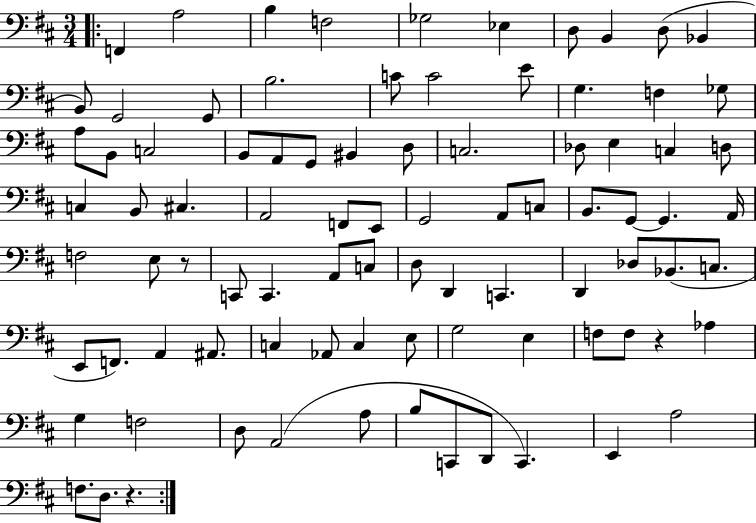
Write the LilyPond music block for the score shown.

{
  \clef bass
  \numericTimeSignature
  \time 3/4
  \key d \major
  \repeat volta 2 { \bar ".|:" f,4 a2 | b4 f2 | ges2 ees4 | d8 b,4 d8( bes,4 | \break b,8) g,2 g,8 | b2. | c'8 c'2 e'8 | g4. f4 ges8 | \break a8 b,8 c2 | b,8 a,8 g,8 bis,4 d8 | c2. | des8 e4 c4 d8 | \break c4 b,8 cis4. | a,2 f,8 e,8 | g,2 a,8 c8 | b,8. g,8~ g,4. a,16 | \break f2 e8 r8 | c,8 c,4. a,8 c8 | d8 d,4 c,4. | d,4 des8 bes,8.( c8. | \break e,8 f,8.) a,4 ais,8. | c4 aes,8 c4 e8 | g2 e4 | f8 f8 r4 aes4 | \break g4 f2 | d8 a,2( a8 | b8 c,8 d,8 c,4.) | e,4 a2 | \break f8. d8. r4. | }
}